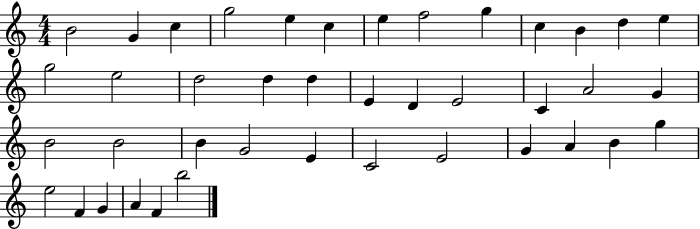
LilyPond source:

{
  \clef treble
  \numericTimeSignature
  \time 4/4
  \key c \major
  b'2 g'4 c''4 | g''2 e''4 c''4 | e''4 f''2 g''4 | c''4 b'4 d''4 e''4 | \break g''2 e''2 | d''2 d''4 d''4 | e'4 d'4 e'2 | c'4 a'2 g'4 | \break b'2 b'2 | b'4 g'2 e'4 | c'2 e'2 | g'4 a'4 b'4 g''4 | \break e''2 f'4 g'4 | a'4 f'4 b''2 | \bar "|."
}